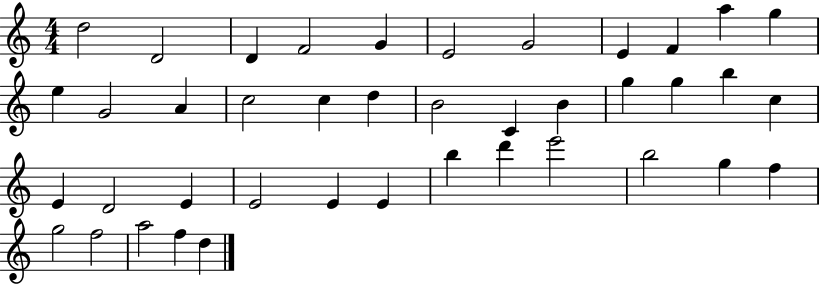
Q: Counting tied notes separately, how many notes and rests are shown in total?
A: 41